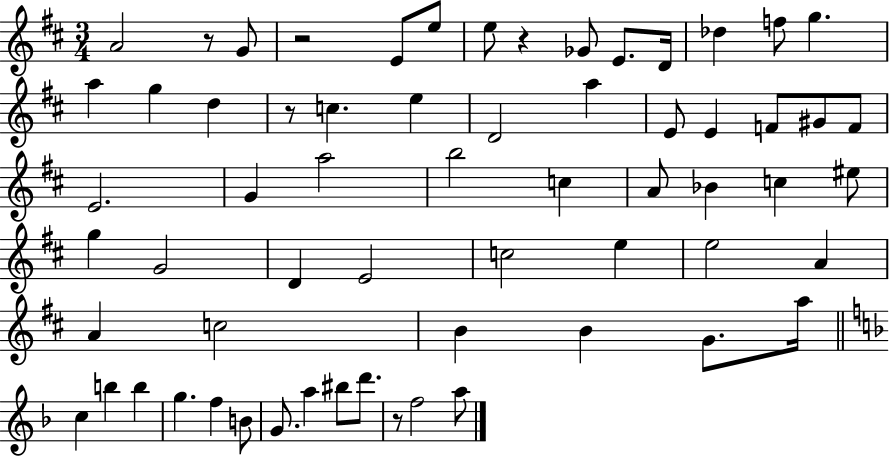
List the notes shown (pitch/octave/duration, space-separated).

A4/h R/e G4/e R/h E4/e E5/e E5/e R/q Gb4/e E4/e. D4/s Db5/q F5/e G5/q. A5/q G5/q D5/q R/e C5/q. E5/q D4/h A5/q E4/e E4/q F4/e G#4/e F4/e E4/h. G4/q A5/h B5/h C5/q A4/e Bb4/q C5/q E#5/e G5/q G4/h D4/q E4/h C5/h E5/q E5/h A4/q A4/q C5/h B4/q B4/q G4/e. A5/s C5/q B5/q B5/q G5/q. F5/q B4/e G4/e. A5/q B#5/e D6/e. R/e F5/h A5/e